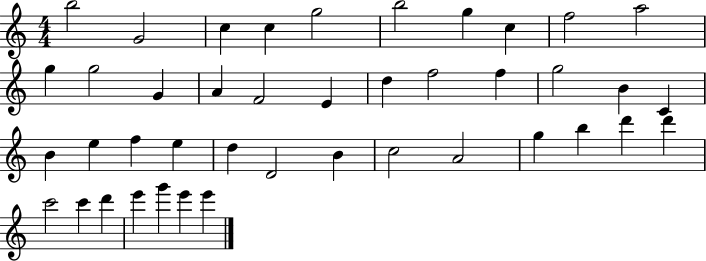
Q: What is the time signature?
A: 4/4